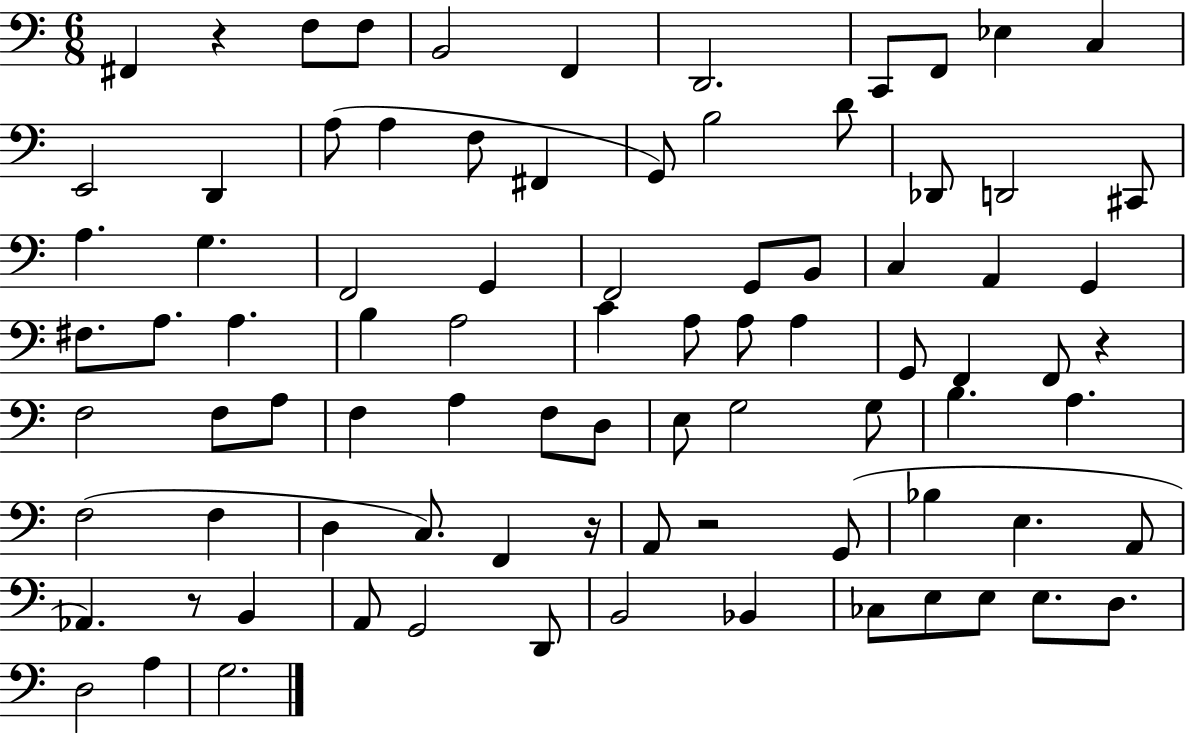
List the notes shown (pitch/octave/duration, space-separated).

F#2/q R/q F3/e F3/e B2/h F2/q D2/h. C2/e F2/e Eb3/q C3/q E2/h D2/q A3/e A3/q F3/e F#2/q G2/e B3/h D4/e Db2/e D2/h C#2/e A3/q. G3/q. F2/h G2/q F2/h G2/e B2/e C3/q A2/q G2/q F#3/e. A3/e. A3/q. B3/q A3/h C4/q A3/e A3/e A3/q G2/e F2/q F2/e R/q F3/h F3/e A3/e F3/q A3/q F3/e D3/e E3/e G3/h G3/e B3/q. A3/q. F3/h F3/q D3/q C3/e. F2/q R/s A2/e R/h G2/e Bb3/q E3/q. A2/e Ab2/q. R/e B2/q A2/e G2/h D2/e B2/h Bb2/q Cb3/e E3/e E3/e E3/e. D3/e. D3/h A3/q G3/h.